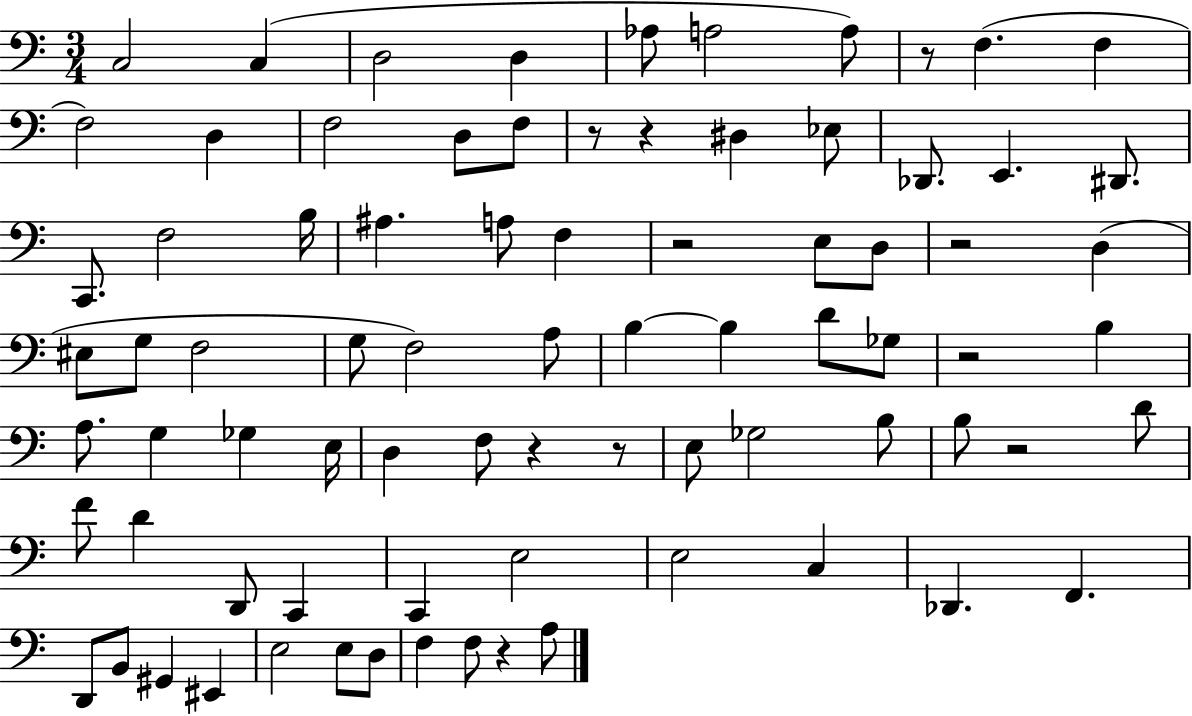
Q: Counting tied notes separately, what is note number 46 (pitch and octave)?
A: E3